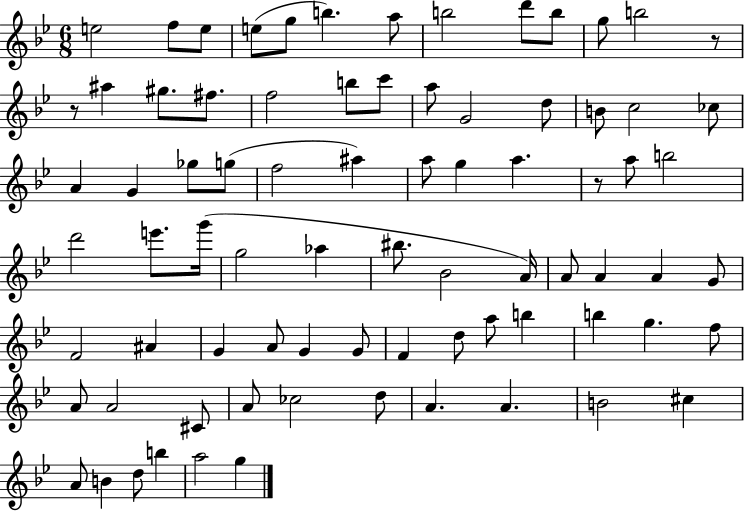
E5/h F5/e E5/e E5/e G5/e B5/q. A5/e B5/h D6/e B5/e G5/e B5/h R/e R/e A#5/q G#5/e. F#5/e. F5/h B5/e C6/e A5/e G4/h D5/e B4/e C5/h Cb5/e A4/q G4/q Gb5/e G5/e F5/h A#5/q A5/e G5/q A5/q. R/e A5/e B5/h D6/h E6/e. G6/s G5/h Ab5/q B#5/e. Bb4/h A4/s A4/e A4/q A4/q G4/e F4/h A#4/q G4/q A4/e G4/q G4/e F4/q D5/e A5/e B5/q B5/q G5/q. F5/e A4/e A4/h C#4/e A4/e Cb5/h D5/e A4/q. A4/q. B4/h C#5/q A4/e B4/q D5/e B5/q A5/h G5/q